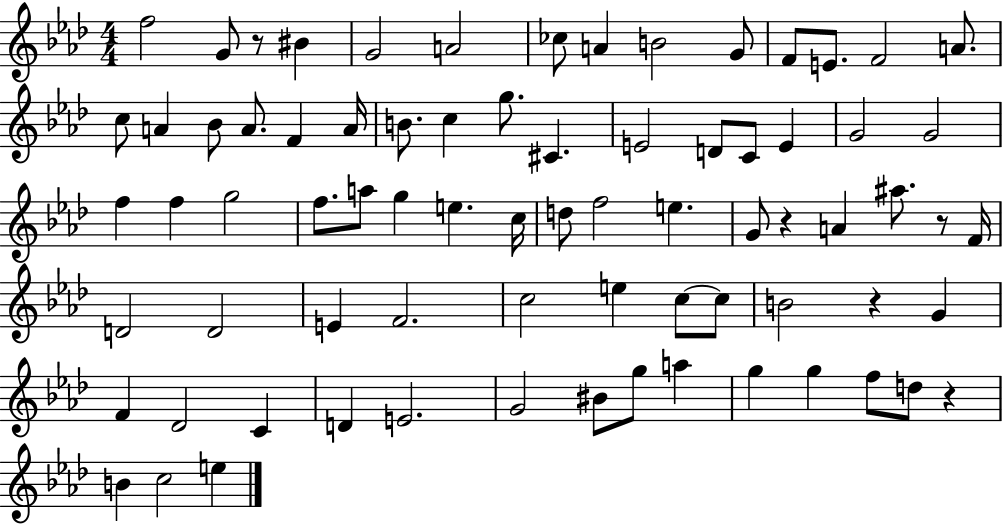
{
  \clef treble
  \numericTimeSignature
  \time 4/4
  \key aes \major
  f''2 g'8 r8 bis'4 | g'2 a'2 | ces''8 a'4 b'2 g'8 | f'8 e'8. f'2 a'8. | \break c''8 a'4 bes'8 a'8. f'4 a'16 | b'8. c''4 g''8. cis'4. | e'2 d'8 c'8 e'4 | g'2 g'2 | \break f''4 f''4 g''2 | f''8. a''8 g''4 e''4. c''16 | d''8 f''2 e''4. | g'8 r4 a'4 ais''8. r8 f'16 | \break d'2 d'2 | e'4 f'2. | c''2 e''4 c''8~ c''8 | b'2 r4 g'4 | \break f'4 des'2 c'4 | d'4 e'2. | g'2 bis'8 g''8 a''4 | g''4 g''4 f''8 d''8 r4 | \break b'4 c''2 e''4 | \bar "|."
}